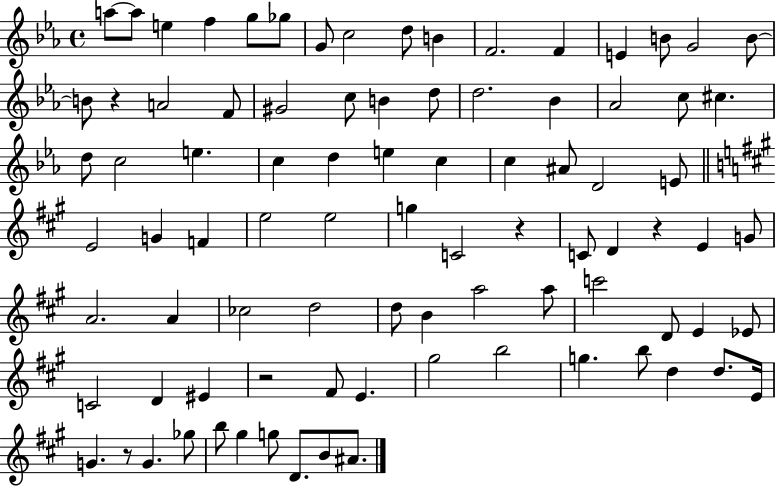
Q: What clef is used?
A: treble